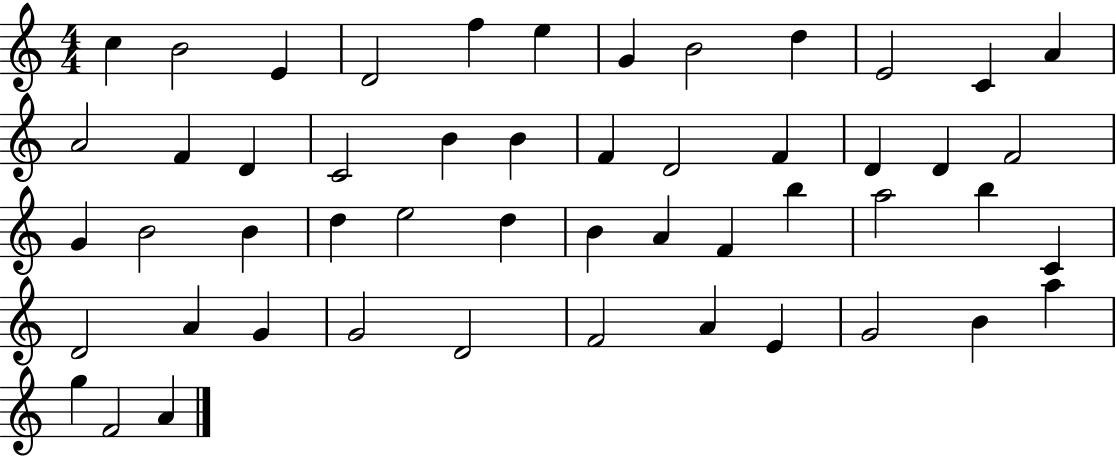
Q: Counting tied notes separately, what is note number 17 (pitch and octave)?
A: B4